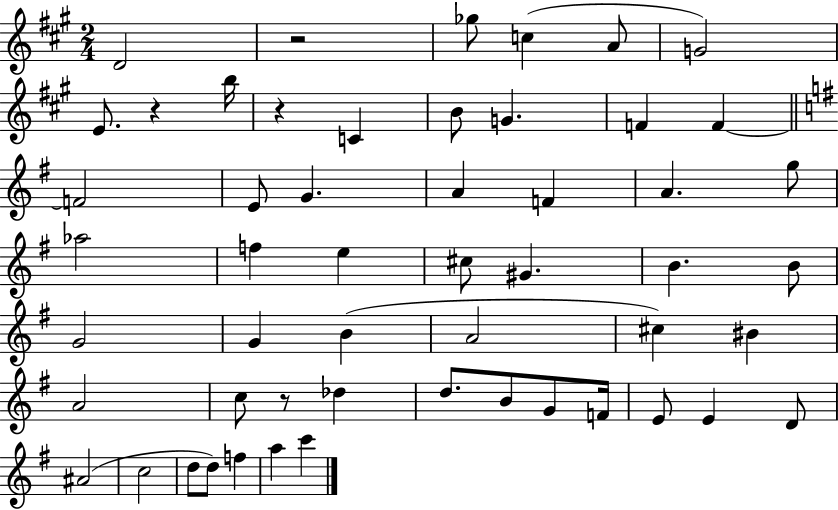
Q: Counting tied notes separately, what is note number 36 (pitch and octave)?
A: D5